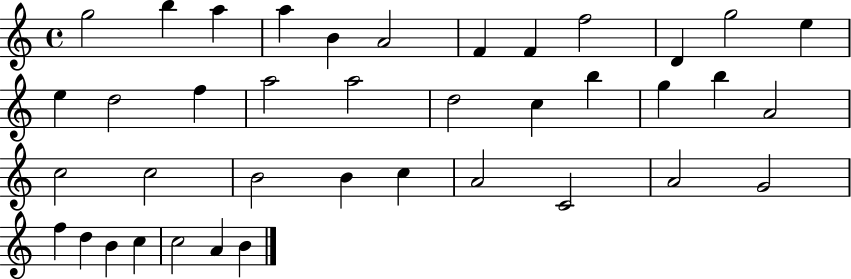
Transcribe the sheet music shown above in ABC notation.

X:1
T:
M:C
L:1/8
K:C
g4 b2 a2 | a2 B2 A4 | F2 F2 f4 | D2 g4 e2 |
e2 d4 f2 | a4 a4 | d4 c2 b2 | g2 b2 A4 |
c4 c4 | B4 B2 c2 | A4 C4 | A4 G4 |
f2 d2 B2 c2 | c4 A2 B2 |]